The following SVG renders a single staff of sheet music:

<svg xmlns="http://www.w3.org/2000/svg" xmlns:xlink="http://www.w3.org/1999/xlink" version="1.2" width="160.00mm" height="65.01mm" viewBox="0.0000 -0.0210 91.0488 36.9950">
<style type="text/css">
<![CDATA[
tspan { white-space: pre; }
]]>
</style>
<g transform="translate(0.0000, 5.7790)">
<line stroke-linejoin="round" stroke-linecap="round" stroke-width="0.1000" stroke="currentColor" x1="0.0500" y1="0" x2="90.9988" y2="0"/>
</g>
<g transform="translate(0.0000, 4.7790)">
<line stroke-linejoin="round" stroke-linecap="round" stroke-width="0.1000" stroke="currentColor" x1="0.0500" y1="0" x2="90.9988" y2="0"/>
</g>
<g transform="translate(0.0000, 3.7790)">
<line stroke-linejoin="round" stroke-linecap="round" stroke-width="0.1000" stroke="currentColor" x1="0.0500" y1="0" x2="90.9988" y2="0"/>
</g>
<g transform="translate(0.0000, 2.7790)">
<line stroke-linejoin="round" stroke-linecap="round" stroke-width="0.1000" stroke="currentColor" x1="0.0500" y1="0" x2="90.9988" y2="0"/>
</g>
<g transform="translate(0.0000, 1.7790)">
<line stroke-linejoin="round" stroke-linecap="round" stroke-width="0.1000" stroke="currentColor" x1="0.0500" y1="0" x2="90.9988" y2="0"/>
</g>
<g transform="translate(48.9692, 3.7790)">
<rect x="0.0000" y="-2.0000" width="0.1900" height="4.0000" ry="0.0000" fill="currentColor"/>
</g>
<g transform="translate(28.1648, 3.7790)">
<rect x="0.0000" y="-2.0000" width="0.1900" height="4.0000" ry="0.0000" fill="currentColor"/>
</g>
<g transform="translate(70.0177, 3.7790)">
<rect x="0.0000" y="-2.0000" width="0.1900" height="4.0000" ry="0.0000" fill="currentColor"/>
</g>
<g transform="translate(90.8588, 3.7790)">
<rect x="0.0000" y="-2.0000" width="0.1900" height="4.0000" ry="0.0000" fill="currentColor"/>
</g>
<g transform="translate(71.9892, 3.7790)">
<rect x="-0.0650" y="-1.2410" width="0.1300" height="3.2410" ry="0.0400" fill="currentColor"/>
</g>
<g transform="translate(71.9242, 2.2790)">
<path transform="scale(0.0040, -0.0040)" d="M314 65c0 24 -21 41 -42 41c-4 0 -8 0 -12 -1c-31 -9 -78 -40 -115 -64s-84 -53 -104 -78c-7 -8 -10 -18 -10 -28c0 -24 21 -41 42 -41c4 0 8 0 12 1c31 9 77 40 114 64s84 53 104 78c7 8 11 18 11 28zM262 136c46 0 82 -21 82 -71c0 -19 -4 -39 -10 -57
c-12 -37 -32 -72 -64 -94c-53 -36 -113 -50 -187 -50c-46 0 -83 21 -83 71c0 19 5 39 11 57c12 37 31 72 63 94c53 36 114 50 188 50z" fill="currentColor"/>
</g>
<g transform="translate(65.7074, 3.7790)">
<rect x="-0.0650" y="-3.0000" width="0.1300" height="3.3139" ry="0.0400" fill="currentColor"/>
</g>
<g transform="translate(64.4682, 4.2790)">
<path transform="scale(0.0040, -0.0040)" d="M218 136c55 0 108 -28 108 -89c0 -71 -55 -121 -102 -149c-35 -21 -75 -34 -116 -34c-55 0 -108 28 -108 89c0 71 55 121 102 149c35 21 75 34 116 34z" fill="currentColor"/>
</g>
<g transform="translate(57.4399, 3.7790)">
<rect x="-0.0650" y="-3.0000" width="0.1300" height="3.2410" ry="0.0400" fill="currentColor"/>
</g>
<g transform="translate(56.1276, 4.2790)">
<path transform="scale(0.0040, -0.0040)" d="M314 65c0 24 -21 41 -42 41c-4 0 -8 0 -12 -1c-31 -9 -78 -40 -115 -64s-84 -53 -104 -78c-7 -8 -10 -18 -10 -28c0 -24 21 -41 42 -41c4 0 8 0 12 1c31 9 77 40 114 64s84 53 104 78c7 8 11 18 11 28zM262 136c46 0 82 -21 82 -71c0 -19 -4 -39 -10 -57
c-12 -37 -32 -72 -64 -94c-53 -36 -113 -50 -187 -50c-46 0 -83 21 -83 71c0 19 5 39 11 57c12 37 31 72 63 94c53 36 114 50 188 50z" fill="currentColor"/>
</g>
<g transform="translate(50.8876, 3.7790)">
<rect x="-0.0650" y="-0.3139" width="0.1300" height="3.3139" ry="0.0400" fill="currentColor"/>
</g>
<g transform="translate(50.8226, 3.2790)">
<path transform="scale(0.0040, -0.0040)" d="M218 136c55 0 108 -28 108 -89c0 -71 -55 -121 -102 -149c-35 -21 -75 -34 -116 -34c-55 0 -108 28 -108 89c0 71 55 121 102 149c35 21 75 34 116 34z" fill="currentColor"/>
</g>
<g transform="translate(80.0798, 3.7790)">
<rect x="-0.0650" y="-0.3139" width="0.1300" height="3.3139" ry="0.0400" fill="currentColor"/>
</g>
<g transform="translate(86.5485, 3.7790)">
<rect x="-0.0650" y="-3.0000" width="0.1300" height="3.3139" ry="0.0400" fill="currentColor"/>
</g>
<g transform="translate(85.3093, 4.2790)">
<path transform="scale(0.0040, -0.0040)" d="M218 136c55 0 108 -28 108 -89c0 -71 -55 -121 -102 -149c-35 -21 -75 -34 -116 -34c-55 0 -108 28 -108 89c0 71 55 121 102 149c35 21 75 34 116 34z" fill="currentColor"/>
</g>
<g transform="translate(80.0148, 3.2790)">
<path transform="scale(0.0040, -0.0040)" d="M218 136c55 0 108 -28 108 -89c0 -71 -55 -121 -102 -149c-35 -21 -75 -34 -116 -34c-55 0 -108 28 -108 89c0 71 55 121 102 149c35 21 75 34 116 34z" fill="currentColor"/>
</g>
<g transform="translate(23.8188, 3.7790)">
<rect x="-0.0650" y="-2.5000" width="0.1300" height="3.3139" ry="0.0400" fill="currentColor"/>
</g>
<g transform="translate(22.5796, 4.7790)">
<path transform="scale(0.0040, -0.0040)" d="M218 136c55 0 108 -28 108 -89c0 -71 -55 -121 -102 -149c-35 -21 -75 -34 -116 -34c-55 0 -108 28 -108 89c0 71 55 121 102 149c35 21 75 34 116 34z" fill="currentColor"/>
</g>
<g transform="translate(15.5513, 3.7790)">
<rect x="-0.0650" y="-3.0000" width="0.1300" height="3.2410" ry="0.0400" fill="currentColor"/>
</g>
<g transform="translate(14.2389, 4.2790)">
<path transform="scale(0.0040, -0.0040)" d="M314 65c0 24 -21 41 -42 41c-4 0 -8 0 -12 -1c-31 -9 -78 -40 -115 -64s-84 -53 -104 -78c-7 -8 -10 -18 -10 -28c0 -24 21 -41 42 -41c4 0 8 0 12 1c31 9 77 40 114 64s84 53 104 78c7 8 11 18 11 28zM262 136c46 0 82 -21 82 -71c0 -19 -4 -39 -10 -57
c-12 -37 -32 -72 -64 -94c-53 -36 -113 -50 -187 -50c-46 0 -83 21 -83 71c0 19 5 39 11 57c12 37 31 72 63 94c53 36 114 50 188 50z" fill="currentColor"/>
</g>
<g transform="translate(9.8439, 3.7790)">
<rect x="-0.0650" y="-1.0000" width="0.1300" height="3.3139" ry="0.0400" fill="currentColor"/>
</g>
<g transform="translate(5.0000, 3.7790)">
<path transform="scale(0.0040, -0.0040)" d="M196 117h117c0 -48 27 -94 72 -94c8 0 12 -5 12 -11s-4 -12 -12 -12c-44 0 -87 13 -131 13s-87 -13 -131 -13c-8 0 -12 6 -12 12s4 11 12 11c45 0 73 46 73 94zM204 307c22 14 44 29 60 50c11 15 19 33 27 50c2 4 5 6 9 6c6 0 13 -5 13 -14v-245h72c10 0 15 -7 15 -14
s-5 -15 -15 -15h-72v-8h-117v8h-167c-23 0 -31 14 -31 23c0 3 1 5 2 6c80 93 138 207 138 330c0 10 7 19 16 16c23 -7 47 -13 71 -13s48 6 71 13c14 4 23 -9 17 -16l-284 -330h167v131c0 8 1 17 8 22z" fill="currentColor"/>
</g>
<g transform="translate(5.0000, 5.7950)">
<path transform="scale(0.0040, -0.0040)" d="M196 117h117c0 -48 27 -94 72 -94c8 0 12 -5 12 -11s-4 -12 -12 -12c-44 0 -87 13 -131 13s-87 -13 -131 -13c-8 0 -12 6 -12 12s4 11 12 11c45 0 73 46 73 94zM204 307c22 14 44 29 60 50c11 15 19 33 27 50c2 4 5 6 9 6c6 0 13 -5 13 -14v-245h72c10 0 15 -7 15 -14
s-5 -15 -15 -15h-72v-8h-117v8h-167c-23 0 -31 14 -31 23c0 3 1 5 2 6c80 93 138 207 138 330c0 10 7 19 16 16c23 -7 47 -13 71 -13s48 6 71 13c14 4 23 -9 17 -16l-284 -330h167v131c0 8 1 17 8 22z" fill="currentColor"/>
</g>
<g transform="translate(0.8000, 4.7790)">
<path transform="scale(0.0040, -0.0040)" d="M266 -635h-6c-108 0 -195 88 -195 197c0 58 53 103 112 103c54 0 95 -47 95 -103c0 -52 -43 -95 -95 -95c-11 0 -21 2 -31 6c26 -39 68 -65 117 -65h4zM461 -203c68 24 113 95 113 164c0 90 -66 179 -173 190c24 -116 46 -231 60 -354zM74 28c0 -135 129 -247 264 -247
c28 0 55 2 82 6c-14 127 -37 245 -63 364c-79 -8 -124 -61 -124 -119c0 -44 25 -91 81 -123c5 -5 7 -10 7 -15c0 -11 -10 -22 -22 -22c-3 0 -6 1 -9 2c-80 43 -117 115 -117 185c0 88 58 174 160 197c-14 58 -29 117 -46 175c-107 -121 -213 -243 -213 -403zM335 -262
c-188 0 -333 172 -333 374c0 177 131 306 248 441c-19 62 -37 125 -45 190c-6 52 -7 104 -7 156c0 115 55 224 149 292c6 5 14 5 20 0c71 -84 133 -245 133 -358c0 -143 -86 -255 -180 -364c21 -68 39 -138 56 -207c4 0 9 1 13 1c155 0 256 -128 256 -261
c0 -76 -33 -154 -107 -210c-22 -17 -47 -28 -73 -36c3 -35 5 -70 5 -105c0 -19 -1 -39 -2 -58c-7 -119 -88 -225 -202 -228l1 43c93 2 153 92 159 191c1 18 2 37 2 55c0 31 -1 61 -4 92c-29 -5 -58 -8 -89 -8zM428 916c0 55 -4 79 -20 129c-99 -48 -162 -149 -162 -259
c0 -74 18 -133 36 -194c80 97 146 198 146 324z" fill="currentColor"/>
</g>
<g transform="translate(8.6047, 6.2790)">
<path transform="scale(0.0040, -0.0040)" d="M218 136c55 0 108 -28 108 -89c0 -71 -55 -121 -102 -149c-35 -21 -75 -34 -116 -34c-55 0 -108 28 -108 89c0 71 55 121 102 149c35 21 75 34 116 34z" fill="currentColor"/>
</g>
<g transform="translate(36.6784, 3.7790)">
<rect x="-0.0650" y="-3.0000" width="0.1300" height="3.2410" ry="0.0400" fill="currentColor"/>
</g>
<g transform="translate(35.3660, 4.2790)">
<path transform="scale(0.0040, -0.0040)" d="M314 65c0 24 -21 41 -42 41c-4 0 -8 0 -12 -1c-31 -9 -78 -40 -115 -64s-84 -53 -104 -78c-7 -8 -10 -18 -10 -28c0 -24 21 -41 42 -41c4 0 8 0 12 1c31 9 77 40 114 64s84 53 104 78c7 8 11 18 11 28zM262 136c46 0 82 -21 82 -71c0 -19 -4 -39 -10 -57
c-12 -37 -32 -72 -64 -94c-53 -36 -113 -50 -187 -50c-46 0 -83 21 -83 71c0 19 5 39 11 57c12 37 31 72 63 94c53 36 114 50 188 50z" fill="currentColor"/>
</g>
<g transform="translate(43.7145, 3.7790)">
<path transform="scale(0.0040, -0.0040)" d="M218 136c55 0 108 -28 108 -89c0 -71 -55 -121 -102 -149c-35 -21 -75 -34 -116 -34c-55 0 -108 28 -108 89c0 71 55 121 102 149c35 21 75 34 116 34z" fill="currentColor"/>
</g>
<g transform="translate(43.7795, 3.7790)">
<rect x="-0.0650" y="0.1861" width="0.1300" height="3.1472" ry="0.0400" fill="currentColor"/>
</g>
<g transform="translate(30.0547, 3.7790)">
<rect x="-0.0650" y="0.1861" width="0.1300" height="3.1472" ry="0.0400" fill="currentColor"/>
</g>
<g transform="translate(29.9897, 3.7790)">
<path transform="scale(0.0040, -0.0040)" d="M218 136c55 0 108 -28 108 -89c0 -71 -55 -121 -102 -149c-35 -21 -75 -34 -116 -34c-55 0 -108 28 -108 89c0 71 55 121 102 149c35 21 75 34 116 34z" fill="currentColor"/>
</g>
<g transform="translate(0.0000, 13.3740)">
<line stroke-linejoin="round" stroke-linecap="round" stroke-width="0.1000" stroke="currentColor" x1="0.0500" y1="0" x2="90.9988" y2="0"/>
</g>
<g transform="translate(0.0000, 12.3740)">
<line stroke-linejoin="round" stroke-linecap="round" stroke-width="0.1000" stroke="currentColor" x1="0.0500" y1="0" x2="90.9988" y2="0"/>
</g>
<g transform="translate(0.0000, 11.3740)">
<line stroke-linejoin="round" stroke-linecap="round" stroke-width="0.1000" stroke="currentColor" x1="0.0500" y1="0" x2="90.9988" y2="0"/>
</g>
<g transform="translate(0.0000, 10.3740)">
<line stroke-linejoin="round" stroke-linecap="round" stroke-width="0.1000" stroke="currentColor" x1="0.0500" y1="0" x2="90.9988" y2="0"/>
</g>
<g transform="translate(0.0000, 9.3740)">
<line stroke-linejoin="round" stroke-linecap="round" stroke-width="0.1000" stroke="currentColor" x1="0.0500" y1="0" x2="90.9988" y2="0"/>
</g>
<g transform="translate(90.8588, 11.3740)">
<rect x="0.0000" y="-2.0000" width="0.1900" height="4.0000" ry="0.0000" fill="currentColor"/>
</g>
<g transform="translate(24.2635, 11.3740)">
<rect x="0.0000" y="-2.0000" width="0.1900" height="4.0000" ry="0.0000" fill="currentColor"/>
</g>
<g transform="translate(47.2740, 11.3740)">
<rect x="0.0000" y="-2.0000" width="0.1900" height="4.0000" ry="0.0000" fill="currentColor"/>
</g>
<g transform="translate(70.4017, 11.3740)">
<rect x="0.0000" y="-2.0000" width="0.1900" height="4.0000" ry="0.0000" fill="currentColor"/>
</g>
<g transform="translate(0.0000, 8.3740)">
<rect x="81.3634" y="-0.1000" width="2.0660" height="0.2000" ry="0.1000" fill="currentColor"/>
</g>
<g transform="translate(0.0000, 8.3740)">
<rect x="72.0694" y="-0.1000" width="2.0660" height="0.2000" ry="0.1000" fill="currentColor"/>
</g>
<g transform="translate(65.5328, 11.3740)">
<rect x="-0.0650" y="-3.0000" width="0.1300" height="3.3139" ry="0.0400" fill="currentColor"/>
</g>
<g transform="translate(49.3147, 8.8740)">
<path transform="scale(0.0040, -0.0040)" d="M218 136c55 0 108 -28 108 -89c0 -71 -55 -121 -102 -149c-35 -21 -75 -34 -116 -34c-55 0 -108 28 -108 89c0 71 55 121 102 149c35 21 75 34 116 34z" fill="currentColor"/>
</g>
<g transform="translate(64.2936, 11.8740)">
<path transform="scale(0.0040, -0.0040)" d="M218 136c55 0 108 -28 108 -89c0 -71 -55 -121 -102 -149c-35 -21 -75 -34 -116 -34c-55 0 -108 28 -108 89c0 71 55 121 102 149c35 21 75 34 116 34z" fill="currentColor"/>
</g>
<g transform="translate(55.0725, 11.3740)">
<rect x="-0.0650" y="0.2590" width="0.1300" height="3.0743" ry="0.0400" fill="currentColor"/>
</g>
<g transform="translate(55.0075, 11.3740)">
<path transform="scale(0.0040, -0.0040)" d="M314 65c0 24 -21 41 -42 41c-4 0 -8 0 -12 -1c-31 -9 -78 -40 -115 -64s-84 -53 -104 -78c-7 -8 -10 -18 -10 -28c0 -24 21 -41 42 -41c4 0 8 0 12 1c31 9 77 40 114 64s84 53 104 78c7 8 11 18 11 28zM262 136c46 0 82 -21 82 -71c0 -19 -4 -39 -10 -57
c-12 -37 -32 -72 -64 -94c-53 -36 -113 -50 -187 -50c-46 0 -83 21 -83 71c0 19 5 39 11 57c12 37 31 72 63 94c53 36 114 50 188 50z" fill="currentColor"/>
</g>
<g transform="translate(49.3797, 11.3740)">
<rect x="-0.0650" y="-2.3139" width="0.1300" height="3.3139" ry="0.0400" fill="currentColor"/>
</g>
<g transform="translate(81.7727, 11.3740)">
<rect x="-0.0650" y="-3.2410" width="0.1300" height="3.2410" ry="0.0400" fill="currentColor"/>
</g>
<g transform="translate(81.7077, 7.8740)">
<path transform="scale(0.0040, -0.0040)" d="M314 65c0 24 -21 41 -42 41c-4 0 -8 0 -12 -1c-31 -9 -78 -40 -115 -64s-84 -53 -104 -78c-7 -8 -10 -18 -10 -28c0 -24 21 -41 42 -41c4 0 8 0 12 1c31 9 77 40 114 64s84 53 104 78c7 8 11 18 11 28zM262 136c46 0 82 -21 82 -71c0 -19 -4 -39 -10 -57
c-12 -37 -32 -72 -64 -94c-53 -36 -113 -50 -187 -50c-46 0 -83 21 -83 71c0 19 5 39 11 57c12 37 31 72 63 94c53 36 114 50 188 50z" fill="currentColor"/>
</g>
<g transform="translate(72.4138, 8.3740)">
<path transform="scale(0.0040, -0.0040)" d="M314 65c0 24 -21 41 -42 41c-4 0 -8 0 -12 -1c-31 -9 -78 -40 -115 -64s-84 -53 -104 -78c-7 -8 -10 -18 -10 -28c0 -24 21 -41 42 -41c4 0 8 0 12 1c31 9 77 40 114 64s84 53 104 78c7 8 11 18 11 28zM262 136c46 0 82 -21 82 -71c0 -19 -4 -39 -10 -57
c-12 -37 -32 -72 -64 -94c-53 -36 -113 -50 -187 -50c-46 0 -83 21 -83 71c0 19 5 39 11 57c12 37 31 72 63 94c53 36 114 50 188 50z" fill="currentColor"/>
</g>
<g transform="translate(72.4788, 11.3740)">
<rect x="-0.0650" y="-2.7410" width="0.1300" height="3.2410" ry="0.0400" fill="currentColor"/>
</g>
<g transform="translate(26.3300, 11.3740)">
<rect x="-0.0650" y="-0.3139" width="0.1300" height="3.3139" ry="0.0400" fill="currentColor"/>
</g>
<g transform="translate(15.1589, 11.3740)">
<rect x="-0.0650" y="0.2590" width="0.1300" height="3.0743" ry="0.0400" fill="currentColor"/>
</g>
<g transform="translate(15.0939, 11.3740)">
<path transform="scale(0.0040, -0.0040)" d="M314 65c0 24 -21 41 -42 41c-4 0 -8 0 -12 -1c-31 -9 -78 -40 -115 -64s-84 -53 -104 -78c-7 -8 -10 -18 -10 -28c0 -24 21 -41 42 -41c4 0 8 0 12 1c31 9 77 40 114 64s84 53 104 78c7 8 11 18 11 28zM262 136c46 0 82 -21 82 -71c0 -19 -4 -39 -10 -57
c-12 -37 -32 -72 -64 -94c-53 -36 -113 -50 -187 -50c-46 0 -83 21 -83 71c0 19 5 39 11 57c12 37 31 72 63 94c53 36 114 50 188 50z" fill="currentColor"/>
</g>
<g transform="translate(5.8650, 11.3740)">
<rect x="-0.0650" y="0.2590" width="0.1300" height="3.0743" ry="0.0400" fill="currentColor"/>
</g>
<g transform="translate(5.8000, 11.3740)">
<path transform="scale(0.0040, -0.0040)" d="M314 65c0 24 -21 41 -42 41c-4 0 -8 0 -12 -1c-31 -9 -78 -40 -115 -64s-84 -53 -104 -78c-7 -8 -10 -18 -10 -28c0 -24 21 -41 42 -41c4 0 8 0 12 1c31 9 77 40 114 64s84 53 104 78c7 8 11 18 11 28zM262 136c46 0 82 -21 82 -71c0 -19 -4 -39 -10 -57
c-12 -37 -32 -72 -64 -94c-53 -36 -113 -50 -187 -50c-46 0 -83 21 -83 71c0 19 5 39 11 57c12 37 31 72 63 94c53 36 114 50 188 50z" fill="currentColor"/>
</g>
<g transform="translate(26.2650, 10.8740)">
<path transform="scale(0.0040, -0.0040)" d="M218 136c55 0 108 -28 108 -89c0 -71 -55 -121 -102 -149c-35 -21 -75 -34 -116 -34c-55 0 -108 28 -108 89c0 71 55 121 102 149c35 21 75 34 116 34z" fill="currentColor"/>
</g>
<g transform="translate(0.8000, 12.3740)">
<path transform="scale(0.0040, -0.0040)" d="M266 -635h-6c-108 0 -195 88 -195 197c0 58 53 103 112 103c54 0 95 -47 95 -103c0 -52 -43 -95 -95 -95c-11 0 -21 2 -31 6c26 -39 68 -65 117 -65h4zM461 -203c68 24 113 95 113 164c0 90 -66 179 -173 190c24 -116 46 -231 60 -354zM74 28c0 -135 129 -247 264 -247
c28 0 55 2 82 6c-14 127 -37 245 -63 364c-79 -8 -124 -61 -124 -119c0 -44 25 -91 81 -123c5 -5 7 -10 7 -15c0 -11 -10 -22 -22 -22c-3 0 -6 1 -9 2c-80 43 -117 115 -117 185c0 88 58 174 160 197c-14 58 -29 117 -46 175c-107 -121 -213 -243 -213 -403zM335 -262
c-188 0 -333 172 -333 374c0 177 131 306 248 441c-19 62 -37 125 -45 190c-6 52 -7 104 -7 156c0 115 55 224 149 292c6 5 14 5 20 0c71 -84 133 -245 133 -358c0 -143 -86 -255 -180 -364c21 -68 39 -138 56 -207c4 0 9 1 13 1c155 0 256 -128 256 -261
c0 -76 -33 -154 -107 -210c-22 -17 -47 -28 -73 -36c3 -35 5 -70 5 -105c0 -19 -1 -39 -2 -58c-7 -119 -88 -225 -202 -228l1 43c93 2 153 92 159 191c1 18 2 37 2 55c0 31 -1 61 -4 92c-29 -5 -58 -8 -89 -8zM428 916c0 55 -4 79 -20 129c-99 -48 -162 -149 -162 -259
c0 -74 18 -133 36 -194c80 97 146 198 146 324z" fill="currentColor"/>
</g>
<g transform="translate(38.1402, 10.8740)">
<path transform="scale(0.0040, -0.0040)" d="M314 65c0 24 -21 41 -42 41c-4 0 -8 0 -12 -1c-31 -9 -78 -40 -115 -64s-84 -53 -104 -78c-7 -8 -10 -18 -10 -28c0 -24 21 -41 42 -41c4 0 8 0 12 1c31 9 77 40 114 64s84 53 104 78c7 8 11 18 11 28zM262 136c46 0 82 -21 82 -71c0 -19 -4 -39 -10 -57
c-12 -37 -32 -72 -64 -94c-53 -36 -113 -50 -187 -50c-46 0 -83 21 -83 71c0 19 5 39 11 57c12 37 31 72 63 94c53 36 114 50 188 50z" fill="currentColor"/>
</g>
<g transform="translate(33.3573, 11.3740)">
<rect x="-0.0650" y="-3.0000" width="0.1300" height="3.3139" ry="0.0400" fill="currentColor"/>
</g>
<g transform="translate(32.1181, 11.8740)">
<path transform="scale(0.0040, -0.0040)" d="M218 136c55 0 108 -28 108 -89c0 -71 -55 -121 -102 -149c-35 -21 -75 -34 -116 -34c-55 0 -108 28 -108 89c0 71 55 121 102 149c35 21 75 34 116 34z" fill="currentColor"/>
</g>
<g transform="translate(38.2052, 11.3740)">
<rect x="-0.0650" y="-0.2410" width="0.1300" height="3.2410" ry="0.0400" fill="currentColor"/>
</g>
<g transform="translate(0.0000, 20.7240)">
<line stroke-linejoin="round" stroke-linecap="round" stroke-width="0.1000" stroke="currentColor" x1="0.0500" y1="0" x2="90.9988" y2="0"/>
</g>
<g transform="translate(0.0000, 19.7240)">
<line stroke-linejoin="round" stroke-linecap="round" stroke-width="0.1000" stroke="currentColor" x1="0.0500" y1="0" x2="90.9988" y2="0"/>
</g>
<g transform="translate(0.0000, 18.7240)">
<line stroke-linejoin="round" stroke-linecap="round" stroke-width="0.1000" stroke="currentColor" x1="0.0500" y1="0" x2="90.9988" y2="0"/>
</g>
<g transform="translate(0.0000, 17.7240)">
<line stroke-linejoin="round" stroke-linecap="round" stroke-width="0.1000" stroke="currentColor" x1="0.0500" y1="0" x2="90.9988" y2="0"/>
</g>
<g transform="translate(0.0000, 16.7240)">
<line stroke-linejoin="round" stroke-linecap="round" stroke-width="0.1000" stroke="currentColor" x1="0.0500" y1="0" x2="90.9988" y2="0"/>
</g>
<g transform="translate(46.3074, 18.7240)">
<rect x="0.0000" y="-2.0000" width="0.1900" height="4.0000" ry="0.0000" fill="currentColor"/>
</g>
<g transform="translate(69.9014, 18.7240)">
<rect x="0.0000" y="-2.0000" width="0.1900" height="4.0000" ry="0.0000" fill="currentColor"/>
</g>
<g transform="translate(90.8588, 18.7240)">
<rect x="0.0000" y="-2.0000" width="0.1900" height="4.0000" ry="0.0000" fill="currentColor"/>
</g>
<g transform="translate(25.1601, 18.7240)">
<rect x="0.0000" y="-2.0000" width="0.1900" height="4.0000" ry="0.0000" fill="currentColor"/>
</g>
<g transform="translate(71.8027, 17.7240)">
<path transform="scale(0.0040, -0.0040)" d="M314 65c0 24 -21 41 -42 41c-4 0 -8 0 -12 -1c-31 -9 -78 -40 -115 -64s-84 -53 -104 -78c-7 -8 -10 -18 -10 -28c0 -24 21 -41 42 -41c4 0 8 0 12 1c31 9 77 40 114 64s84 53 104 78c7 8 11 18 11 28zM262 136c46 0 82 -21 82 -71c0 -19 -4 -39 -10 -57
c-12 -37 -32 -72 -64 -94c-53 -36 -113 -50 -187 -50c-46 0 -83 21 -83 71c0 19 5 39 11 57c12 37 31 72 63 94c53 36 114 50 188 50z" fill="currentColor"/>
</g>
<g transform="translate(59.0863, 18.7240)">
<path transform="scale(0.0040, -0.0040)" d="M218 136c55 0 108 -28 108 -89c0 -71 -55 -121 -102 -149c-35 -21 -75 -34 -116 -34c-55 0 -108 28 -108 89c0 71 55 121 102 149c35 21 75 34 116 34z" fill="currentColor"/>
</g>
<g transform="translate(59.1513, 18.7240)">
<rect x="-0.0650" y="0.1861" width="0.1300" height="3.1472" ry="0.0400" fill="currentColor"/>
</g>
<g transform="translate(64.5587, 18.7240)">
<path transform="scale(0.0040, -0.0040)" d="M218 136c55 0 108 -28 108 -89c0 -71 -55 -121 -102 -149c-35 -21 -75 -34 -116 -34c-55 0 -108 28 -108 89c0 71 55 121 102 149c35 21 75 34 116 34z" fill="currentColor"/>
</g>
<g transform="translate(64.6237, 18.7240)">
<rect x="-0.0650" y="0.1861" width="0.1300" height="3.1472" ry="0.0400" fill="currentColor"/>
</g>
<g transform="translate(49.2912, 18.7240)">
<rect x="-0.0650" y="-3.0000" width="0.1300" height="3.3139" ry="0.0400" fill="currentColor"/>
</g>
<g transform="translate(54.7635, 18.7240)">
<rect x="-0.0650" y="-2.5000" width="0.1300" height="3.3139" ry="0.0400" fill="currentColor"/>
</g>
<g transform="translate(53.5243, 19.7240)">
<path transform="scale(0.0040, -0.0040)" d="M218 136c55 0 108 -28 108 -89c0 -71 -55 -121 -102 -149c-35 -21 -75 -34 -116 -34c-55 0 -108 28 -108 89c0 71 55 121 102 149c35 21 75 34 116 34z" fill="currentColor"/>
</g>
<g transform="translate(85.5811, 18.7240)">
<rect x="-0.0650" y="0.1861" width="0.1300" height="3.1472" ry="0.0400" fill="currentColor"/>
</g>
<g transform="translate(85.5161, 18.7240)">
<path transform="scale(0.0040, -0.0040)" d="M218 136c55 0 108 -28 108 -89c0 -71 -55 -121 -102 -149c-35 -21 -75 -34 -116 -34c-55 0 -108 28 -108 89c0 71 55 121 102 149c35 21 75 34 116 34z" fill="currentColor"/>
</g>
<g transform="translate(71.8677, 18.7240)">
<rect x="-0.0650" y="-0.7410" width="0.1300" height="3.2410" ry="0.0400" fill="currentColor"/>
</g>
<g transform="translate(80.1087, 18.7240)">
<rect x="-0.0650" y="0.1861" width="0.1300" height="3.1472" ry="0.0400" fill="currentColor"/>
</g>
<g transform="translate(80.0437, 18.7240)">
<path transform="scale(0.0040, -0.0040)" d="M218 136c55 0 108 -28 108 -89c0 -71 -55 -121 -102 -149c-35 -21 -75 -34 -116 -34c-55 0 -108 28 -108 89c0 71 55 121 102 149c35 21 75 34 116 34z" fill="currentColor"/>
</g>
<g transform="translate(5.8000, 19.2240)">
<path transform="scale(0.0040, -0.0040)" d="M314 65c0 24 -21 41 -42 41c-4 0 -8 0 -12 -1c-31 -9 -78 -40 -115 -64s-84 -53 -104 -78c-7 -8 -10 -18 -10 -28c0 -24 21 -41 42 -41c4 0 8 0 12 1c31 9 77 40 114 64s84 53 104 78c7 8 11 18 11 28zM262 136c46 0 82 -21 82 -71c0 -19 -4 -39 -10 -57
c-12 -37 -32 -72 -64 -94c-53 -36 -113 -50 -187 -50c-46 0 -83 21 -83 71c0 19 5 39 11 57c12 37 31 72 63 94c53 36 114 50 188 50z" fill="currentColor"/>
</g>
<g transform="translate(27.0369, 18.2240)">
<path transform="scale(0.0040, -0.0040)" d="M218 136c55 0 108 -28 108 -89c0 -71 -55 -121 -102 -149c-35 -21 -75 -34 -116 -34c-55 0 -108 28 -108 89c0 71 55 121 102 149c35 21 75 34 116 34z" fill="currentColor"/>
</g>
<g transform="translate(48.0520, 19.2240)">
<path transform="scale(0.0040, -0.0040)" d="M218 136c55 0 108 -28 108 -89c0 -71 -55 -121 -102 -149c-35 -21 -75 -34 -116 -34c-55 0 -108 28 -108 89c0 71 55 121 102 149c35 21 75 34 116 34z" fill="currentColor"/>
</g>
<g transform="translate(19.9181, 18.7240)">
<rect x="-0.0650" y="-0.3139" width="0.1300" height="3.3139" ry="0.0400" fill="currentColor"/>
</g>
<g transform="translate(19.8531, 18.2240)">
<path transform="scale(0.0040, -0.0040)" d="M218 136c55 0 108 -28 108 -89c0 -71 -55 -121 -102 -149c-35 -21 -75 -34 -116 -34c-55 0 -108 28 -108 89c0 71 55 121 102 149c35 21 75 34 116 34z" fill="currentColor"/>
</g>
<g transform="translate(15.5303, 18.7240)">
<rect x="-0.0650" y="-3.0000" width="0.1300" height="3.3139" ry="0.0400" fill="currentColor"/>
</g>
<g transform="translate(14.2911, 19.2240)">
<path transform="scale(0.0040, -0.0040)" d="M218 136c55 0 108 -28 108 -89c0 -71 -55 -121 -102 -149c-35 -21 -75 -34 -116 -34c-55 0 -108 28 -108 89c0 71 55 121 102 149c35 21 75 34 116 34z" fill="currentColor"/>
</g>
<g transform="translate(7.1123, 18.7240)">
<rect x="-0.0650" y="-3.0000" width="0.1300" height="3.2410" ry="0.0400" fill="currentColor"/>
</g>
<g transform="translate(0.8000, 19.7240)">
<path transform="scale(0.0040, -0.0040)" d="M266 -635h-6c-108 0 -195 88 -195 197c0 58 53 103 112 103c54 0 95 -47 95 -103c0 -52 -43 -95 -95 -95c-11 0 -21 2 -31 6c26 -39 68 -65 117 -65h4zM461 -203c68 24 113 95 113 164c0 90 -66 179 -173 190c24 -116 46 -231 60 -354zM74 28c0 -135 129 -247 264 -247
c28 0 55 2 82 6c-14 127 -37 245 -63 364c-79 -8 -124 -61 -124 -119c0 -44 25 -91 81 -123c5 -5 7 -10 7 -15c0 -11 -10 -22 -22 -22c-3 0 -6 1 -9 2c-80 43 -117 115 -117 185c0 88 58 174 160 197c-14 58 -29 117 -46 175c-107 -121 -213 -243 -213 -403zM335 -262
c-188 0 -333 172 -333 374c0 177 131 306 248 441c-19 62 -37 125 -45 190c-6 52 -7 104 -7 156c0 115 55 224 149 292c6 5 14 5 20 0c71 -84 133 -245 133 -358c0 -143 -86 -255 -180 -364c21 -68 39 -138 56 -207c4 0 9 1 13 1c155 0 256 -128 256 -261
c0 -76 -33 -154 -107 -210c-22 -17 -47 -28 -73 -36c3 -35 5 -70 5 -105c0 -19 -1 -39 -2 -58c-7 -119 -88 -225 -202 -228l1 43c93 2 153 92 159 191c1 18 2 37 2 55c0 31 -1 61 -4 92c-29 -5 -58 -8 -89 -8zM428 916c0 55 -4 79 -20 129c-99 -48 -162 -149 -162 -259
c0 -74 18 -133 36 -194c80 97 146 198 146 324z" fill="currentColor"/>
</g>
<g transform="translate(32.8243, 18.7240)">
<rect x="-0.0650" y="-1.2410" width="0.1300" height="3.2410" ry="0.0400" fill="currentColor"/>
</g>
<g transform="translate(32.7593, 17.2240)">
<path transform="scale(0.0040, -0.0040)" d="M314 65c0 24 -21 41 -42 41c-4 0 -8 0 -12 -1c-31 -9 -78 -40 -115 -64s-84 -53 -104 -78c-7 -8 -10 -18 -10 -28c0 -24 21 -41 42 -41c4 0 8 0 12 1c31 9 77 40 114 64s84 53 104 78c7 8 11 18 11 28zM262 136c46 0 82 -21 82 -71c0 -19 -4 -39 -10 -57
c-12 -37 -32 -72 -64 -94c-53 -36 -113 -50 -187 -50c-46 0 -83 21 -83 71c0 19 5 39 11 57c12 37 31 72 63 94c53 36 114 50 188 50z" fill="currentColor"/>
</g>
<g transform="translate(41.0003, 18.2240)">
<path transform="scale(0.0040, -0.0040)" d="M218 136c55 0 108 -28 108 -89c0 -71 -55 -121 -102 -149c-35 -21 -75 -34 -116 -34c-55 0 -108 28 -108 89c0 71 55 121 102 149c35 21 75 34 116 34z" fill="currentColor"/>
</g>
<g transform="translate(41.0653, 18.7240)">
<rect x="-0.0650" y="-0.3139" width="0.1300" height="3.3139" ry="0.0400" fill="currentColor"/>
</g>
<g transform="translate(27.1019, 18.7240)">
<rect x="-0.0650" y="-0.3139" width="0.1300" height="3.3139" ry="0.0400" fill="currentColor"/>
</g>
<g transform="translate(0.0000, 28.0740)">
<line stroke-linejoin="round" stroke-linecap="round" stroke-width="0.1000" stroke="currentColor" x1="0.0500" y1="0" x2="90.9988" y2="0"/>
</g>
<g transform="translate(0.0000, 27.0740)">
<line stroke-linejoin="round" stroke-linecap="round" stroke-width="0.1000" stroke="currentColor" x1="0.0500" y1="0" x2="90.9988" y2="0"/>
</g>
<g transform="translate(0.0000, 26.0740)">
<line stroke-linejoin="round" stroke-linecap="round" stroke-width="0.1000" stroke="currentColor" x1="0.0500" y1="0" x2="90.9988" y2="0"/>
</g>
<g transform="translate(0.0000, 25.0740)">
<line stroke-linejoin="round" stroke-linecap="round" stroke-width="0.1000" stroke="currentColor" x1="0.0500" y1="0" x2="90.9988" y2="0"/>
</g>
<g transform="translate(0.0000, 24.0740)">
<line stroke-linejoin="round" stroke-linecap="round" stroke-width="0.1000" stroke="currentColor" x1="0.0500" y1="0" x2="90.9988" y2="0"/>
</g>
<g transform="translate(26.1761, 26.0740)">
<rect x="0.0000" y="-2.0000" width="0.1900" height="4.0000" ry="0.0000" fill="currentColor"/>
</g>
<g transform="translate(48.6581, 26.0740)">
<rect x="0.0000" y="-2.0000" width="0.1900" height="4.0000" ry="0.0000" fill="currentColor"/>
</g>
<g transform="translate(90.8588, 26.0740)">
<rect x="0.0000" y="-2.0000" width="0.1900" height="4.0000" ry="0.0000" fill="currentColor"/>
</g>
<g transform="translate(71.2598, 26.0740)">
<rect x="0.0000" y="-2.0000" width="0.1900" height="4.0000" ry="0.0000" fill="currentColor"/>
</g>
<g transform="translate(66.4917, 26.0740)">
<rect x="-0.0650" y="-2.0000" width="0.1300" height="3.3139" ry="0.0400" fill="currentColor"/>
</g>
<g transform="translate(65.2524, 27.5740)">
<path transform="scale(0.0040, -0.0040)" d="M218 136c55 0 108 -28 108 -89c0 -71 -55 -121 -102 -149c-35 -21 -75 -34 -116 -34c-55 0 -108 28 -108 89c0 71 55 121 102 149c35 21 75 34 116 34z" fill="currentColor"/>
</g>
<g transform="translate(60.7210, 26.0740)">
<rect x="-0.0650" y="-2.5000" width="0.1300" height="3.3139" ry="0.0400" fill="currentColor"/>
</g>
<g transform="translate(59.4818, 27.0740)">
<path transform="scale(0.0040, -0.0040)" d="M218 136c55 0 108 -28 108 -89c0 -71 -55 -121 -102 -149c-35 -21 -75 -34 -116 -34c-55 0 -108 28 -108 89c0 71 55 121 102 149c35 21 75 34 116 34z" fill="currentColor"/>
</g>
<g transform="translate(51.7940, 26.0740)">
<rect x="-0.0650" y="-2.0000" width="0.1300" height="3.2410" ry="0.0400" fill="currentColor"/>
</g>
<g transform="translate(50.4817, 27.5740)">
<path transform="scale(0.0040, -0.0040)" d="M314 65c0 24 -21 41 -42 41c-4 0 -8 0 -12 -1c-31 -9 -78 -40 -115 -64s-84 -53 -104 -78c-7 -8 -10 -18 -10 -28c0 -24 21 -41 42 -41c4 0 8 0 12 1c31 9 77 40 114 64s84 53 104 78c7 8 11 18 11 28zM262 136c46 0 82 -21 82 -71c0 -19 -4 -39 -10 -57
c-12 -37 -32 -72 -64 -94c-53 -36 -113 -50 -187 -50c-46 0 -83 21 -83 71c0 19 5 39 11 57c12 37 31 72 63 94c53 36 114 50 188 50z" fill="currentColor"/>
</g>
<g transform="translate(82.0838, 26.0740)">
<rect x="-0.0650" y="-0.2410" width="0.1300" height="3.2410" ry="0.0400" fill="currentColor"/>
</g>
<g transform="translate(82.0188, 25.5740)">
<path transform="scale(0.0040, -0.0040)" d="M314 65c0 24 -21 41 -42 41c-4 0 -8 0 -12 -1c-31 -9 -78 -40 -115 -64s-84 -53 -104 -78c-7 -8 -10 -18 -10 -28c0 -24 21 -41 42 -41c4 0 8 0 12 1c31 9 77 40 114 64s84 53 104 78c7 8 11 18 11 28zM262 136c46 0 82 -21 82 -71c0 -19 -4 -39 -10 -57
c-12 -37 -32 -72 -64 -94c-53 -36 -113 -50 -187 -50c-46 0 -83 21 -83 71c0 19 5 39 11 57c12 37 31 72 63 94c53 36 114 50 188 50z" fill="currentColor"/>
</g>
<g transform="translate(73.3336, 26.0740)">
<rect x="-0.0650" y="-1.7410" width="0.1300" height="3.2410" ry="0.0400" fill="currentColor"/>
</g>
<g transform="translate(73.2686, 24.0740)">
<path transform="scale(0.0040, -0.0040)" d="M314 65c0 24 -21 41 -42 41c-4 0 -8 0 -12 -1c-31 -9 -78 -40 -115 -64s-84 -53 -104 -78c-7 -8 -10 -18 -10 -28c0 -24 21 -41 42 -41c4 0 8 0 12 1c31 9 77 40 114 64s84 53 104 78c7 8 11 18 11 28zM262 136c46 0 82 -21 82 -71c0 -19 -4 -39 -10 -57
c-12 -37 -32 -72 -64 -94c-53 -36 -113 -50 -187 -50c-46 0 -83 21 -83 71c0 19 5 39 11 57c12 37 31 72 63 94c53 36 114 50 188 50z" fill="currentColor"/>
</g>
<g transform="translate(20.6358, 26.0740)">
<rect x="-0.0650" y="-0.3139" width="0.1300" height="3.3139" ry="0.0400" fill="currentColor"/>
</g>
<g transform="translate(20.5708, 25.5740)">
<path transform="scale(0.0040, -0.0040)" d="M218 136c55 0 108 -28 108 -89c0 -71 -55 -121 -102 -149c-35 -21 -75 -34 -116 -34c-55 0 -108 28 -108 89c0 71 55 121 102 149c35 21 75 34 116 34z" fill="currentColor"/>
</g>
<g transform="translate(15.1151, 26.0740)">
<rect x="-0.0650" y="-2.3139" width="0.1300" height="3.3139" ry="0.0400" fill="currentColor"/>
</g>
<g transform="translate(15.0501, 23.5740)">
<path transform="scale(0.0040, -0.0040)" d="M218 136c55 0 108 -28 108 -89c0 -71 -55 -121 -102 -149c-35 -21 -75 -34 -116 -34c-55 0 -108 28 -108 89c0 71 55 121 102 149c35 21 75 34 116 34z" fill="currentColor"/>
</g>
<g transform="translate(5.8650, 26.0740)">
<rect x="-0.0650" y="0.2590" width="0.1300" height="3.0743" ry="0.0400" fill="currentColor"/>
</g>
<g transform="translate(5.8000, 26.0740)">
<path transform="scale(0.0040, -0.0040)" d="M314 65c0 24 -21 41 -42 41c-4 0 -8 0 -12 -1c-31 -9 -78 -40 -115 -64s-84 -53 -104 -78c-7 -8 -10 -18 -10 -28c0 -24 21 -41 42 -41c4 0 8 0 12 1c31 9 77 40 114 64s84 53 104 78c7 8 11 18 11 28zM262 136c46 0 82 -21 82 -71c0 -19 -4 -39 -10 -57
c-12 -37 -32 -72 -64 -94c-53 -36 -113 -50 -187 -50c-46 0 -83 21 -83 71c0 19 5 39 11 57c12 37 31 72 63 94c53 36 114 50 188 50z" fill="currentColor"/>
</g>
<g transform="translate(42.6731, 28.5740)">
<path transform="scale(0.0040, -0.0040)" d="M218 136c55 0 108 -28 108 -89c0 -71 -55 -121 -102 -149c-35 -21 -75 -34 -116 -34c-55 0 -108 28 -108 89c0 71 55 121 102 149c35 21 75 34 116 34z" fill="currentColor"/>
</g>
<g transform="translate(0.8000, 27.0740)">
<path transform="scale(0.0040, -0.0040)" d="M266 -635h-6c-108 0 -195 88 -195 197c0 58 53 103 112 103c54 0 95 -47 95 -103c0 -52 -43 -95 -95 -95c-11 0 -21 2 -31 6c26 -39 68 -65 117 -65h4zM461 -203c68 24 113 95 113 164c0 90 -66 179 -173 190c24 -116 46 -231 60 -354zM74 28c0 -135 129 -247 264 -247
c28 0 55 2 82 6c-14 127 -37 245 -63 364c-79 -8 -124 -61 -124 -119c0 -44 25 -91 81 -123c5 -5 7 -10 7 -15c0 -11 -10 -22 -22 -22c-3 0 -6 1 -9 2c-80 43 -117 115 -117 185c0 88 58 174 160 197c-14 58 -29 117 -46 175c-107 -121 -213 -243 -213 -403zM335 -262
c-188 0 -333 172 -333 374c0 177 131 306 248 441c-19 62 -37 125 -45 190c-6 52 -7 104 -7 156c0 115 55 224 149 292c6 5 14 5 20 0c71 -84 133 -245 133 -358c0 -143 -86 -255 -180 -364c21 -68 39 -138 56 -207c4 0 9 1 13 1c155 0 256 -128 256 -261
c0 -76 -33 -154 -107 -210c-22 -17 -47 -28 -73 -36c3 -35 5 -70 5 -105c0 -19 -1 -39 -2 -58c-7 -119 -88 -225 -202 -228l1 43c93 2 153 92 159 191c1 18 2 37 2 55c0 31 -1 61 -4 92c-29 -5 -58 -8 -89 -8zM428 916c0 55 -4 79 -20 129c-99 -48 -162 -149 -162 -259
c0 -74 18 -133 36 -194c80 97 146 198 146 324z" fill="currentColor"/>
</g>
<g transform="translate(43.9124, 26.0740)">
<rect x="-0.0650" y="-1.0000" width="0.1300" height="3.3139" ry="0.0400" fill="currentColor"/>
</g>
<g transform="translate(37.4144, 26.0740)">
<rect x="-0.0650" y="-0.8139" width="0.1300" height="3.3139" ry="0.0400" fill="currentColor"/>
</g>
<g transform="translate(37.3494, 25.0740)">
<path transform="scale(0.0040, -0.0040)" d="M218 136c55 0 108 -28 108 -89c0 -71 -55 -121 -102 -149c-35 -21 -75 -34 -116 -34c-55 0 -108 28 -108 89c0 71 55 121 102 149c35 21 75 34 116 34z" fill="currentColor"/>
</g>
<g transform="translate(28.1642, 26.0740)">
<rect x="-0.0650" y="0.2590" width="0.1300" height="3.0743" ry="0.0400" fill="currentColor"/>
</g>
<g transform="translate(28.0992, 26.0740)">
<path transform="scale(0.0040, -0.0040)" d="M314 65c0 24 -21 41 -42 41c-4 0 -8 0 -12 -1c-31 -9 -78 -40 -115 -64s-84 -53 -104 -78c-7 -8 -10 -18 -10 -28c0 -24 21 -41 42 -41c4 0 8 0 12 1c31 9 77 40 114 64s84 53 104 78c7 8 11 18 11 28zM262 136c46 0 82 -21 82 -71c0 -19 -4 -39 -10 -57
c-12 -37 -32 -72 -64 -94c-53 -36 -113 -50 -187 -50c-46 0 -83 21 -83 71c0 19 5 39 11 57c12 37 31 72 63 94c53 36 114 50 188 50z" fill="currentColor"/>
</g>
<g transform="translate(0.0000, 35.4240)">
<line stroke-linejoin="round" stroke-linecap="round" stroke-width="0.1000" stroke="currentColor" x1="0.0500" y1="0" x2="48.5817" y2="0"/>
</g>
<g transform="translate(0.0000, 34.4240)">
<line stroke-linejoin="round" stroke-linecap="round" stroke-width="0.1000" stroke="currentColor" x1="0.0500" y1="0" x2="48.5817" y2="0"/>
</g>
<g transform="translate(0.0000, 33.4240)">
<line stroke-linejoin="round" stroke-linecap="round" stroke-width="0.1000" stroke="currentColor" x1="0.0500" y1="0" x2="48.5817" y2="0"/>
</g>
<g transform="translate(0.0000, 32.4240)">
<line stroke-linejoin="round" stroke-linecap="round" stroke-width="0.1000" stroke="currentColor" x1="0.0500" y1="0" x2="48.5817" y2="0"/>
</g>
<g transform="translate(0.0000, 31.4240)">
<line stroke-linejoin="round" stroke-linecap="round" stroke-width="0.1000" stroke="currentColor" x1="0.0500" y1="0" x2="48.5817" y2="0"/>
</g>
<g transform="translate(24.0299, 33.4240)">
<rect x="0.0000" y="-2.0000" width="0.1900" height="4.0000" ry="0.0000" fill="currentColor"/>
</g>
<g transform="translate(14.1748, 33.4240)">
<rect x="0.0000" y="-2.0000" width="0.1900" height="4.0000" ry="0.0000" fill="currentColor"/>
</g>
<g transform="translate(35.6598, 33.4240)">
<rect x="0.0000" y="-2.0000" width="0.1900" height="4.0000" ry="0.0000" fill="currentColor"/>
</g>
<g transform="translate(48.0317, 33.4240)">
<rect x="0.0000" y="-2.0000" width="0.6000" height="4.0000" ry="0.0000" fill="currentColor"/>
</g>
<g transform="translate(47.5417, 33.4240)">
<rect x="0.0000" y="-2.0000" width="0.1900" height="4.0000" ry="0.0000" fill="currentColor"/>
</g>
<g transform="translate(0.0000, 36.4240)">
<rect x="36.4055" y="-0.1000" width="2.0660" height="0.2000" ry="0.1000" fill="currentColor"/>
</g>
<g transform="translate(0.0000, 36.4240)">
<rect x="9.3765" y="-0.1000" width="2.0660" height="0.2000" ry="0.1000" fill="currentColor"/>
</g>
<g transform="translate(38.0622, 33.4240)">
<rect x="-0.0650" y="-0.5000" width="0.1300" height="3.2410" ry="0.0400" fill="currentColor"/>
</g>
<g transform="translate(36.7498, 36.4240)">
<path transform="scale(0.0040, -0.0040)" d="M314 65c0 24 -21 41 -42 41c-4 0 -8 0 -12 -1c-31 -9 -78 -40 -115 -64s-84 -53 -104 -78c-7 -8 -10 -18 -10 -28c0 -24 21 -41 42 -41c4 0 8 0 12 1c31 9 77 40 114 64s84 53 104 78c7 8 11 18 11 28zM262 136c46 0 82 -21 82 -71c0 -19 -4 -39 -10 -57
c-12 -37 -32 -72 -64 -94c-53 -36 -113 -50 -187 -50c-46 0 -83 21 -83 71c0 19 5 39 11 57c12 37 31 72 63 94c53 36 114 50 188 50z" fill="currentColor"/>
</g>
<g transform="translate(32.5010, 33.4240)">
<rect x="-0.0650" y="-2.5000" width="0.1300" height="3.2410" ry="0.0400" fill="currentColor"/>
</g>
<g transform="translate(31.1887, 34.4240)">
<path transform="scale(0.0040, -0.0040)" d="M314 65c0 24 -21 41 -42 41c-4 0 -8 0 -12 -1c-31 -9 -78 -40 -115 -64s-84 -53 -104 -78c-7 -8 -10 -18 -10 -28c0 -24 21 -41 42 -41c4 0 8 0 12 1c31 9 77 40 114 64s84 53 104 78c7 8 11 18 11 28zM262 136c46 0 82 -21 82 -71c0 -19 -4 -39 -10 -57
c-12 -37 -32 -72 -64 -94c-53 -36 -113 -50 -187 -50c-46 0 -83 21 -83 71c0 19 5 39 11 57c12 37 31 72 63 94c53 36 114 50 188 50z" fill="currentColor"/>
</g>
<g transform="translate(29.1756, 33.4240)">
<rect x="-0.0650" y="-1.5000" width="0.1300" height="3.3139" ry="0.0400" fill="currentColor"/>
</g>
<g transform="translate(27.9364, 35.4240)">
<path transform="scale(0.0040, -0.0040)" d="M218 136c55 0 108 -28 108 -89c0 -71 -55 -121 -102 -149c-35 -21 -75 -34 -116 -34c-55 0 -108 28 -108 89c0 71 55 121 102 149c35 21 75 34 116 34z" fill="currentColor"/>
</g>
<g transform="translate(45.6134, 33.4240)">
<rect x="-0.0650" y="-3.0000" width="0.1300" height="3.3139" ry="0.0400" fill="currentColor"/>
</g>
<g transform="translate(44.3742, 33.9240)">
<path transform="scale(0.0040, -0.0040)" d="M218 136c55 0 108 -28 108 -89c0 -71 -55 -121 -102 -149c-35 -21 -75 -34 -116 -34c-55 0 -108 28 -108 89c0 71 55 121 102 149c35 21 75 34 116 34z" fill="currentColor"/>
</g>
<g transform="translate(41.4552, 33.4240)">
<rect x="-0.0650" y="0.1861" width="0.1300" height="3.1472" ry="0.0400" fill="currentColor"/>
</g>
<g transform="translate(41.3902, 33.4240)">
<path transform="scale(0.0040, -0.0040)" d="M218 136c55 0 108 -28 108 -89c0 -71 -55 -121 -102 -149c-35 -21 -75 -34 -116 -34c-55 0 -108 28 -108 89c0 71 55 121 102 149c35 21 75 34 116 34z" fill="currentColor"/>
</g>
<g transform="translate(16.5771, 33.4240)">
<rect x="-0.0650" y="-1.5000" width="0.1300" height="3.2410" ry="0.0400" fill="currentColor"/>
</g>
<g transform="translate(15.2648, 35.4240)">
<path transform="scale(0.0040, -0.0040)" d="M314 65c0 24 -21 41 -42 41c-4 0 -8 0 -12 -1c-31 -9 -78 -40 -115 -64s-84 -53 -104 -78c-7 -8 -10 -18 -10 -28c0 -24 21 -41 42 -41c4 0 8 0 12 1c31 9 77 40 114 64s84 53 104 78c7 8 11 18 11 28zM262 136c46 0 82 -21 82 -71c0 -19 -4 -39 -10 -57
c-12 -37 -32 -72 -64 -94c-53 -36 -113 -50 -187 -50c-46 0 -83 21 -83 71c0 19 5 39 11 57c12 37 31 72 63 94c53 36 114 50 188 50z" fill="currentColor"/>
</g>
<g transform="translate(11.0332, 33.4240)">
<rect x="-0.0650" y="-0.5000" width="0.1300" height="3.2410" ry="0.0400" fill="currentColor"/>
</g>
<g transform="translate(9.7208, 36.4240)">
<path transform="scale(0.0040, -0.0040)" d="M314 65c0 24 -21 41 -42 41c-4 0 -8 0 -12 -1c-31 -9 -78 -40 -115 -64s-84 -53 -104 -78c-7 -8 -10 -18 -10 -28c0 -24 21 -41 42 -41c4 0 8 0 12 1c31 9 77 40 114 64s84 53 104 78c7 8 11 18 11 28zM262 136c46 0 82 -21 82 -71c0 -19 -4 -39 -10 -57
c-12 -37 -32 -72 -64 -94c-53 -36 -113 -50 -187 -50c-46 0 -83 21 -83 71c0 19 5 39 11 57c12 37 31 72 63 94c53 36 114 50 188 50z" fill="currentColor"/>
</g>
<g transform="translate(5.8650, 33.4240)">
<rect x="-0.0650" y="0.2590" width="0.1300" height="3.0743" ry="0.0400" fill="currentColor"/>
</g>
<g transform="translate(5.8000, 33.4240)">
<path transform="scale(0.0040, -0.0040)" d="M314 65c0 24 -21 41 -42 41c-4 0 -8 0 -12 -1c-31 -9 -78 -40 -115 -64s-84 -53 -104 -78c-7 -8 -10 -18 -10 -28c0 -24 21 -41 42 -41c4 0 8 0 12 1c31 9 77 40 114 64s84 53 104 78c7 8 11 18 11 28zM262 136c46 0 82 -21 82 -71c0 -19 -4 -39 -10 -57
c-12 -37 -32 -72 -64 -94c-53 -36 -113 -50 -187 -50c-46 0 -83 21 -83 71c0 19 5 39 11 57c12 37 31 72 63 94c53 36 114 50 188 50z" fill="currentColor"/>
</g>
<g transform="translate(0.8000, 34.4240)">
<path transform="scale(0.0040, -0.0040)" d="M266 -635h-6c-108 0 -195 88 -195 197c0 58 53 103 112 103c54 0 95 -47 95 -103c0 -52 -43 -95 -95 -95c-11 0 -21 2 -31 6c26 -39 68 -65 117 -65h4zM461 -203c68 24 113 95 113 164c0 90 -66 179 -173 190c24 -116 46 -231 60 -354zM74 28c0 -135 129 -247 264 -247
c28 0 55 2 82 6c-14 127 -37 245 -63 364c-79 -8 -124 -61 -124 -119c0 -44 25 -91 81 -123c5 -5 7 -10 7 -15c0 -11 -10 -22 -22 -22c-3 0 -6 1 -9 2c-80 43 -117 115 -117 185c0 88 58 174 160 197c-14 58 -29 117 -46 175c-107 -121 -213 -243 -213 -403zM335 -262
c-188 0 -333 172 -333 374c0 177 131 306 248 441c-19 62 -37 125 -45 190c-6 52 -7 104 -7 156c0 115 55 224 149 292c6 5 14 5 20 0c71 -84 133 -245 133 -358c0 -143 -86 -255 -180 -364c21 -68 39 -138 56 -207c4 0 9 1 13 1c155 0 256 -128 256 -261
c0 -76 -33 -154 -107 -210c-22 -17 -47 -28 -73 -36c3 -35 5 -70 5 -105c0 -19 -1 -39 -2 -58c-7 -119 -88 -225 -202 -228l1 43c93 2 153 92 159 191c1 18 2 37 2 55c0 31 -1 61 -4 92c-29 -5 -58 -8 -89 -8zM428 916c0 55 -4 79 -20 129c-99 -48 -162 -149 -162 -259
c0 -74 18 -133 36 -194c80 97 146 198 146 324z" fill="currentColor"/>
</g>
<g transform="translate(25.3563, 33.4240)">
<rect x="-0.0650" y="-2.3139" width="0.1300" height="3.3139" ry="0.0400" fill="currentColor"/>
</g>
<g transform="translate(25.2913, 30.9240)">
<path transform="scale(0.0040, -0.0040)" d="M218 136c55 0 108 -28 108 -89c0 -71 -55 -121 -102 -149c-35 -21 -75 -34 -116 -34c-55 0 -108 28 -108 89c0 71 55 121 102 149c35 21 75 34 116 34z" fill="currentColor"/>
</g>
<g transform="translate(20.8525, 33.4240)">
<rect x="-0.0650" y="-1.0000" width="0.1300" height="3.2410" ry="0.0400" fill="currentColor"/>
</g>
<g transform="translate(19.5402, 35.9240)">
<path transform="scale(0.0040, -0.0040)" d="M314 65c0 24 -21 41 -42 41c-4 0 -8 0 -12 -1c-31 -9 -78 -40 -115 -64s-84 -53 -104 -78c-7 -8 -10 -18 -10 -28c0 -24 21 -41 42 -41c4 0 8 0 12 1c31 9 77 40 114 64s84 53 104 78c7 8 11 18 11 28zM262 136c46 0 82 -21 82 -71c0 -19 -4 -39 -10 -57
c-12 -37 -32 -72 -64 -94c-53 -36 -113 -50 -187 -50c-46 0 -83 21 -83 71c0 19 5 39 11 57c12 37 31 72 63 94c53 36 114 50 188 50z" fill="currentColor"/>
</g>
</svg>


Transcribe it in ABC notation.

X:1
T:
M:4/4
L:1/8
K:C
D2 A4 G2 | B2 A4 B2 | c2 A4 A2 | e4 c2 A2 |
B4 B4 | c2 A2 c4 | g2 B4 A2 | a4 b4 |
A4 A2 c2 | c2 e4 c2 | A2 G2 B2 B2 | d4 B2 B2 |
B4 g2 c2 | B4 d2 D2 | F4 G2 F2 | f4 c4 |
B4 C4 | E4 D4 | g2 E2 G4 | C4 B2 A2 |]